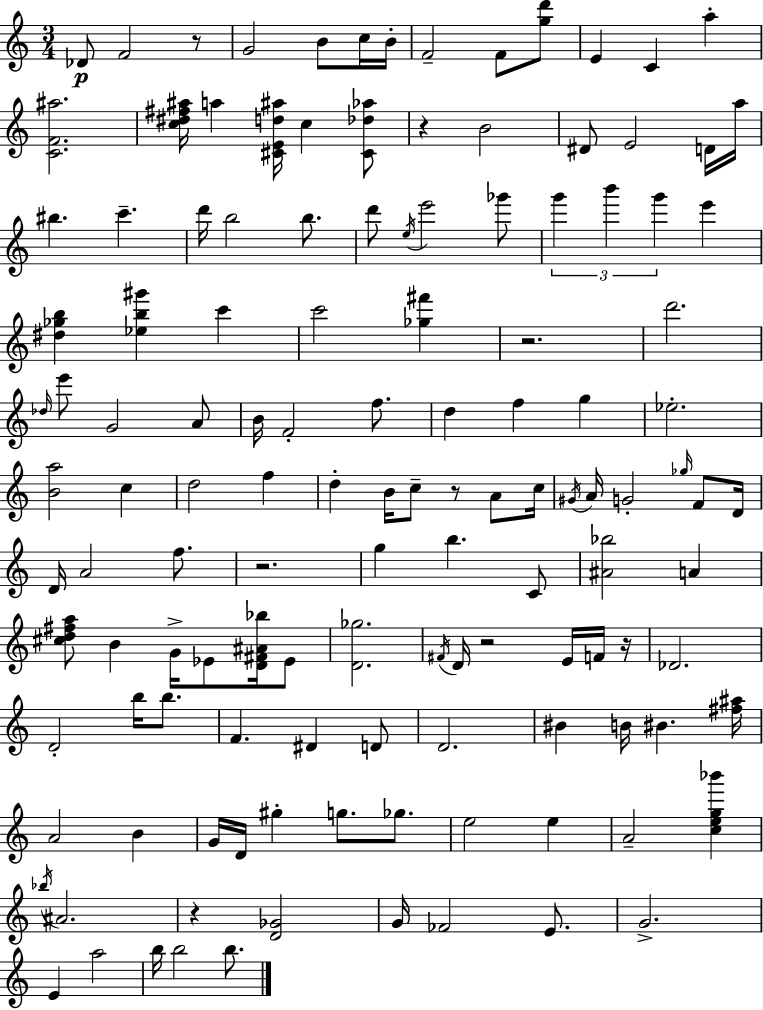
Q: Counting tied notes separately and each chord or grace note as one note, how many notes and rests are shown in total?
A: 130